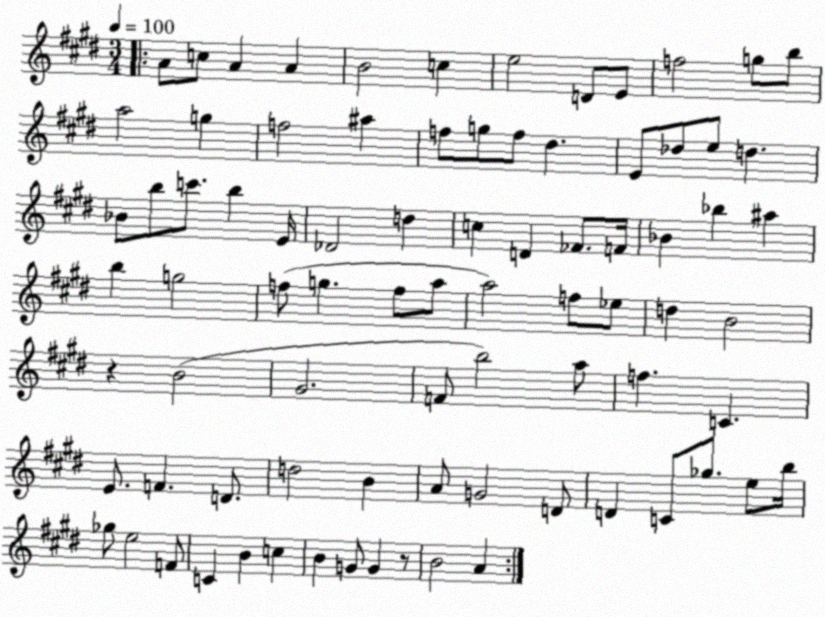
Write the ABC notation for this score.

X:1
T:
M:3/4
L:1/8
Q:1/4=100
K:E
|: A =c A2 A2 | B4 =c2 | e4 =D E | =f4 =g b |
a4 =g2 | =f4 ^a2 | =f =g =f d3 | E _d e =d3 |
_B =b =c'3/2 =b2 E/2 | _D4 =d2 | =c2 =D2 _F3/2 =F/2 | _B2 _b2 ^a2 |
b2 =g4 | (=f =g3 =f a | a4) =f _e | =d2 B4 |
z2 (B4 | G6 | =F b4) a | =f3 =C3 |
E3/2 =F3 =D3/2 | =d4 B2 | A =G4 =D | =D2 =C _g3/2 e b/2 |
_g e4 =F | =C2 B2 =c2 | B2 =G =G2 z | B4 A2 :|